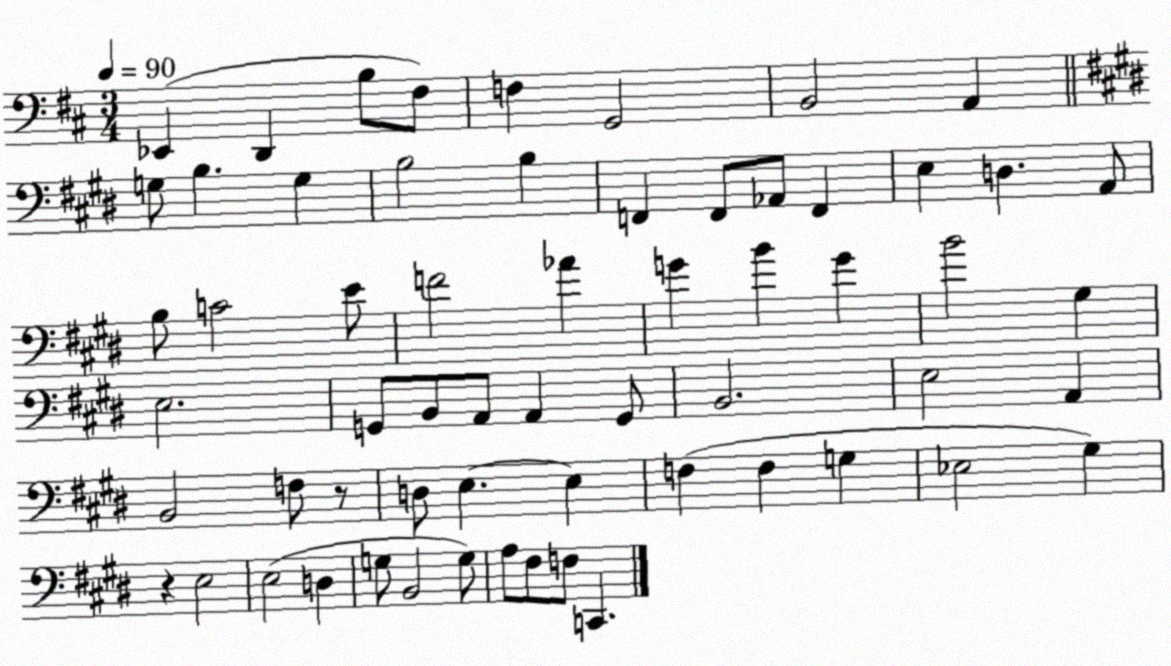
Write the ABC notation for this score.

X:1
T:
M:3/4
L:1/8
Q:1/4=90
K:D clef=bass
(_E,,2 D,,2 B, F,) | =F,2 G,,4 | B,,4 A,,2 ||
K:E clef=bass
=G, B,3 =G,2 | B,4 B,2 | =F,,2 =F,, _A,, =F,,2 | E,2 =D,3 A,, |
B, =C4 E | =F4 _A2 | =G2 B2 =G2 | B4 G,2 |
E,6 | =G,, B,, A,, A,,2 =G,, | B,,6 | E,4 A,,2 |
B,,4 =F, z | =D, E,3- E,2 | (=F,2 =F,2 =G,2 | _E,4 G,2) |
z2 E,4 | (E,4 =D,2 | =G, B,,4 =G,) | A, F, =F, =C,,3 |]